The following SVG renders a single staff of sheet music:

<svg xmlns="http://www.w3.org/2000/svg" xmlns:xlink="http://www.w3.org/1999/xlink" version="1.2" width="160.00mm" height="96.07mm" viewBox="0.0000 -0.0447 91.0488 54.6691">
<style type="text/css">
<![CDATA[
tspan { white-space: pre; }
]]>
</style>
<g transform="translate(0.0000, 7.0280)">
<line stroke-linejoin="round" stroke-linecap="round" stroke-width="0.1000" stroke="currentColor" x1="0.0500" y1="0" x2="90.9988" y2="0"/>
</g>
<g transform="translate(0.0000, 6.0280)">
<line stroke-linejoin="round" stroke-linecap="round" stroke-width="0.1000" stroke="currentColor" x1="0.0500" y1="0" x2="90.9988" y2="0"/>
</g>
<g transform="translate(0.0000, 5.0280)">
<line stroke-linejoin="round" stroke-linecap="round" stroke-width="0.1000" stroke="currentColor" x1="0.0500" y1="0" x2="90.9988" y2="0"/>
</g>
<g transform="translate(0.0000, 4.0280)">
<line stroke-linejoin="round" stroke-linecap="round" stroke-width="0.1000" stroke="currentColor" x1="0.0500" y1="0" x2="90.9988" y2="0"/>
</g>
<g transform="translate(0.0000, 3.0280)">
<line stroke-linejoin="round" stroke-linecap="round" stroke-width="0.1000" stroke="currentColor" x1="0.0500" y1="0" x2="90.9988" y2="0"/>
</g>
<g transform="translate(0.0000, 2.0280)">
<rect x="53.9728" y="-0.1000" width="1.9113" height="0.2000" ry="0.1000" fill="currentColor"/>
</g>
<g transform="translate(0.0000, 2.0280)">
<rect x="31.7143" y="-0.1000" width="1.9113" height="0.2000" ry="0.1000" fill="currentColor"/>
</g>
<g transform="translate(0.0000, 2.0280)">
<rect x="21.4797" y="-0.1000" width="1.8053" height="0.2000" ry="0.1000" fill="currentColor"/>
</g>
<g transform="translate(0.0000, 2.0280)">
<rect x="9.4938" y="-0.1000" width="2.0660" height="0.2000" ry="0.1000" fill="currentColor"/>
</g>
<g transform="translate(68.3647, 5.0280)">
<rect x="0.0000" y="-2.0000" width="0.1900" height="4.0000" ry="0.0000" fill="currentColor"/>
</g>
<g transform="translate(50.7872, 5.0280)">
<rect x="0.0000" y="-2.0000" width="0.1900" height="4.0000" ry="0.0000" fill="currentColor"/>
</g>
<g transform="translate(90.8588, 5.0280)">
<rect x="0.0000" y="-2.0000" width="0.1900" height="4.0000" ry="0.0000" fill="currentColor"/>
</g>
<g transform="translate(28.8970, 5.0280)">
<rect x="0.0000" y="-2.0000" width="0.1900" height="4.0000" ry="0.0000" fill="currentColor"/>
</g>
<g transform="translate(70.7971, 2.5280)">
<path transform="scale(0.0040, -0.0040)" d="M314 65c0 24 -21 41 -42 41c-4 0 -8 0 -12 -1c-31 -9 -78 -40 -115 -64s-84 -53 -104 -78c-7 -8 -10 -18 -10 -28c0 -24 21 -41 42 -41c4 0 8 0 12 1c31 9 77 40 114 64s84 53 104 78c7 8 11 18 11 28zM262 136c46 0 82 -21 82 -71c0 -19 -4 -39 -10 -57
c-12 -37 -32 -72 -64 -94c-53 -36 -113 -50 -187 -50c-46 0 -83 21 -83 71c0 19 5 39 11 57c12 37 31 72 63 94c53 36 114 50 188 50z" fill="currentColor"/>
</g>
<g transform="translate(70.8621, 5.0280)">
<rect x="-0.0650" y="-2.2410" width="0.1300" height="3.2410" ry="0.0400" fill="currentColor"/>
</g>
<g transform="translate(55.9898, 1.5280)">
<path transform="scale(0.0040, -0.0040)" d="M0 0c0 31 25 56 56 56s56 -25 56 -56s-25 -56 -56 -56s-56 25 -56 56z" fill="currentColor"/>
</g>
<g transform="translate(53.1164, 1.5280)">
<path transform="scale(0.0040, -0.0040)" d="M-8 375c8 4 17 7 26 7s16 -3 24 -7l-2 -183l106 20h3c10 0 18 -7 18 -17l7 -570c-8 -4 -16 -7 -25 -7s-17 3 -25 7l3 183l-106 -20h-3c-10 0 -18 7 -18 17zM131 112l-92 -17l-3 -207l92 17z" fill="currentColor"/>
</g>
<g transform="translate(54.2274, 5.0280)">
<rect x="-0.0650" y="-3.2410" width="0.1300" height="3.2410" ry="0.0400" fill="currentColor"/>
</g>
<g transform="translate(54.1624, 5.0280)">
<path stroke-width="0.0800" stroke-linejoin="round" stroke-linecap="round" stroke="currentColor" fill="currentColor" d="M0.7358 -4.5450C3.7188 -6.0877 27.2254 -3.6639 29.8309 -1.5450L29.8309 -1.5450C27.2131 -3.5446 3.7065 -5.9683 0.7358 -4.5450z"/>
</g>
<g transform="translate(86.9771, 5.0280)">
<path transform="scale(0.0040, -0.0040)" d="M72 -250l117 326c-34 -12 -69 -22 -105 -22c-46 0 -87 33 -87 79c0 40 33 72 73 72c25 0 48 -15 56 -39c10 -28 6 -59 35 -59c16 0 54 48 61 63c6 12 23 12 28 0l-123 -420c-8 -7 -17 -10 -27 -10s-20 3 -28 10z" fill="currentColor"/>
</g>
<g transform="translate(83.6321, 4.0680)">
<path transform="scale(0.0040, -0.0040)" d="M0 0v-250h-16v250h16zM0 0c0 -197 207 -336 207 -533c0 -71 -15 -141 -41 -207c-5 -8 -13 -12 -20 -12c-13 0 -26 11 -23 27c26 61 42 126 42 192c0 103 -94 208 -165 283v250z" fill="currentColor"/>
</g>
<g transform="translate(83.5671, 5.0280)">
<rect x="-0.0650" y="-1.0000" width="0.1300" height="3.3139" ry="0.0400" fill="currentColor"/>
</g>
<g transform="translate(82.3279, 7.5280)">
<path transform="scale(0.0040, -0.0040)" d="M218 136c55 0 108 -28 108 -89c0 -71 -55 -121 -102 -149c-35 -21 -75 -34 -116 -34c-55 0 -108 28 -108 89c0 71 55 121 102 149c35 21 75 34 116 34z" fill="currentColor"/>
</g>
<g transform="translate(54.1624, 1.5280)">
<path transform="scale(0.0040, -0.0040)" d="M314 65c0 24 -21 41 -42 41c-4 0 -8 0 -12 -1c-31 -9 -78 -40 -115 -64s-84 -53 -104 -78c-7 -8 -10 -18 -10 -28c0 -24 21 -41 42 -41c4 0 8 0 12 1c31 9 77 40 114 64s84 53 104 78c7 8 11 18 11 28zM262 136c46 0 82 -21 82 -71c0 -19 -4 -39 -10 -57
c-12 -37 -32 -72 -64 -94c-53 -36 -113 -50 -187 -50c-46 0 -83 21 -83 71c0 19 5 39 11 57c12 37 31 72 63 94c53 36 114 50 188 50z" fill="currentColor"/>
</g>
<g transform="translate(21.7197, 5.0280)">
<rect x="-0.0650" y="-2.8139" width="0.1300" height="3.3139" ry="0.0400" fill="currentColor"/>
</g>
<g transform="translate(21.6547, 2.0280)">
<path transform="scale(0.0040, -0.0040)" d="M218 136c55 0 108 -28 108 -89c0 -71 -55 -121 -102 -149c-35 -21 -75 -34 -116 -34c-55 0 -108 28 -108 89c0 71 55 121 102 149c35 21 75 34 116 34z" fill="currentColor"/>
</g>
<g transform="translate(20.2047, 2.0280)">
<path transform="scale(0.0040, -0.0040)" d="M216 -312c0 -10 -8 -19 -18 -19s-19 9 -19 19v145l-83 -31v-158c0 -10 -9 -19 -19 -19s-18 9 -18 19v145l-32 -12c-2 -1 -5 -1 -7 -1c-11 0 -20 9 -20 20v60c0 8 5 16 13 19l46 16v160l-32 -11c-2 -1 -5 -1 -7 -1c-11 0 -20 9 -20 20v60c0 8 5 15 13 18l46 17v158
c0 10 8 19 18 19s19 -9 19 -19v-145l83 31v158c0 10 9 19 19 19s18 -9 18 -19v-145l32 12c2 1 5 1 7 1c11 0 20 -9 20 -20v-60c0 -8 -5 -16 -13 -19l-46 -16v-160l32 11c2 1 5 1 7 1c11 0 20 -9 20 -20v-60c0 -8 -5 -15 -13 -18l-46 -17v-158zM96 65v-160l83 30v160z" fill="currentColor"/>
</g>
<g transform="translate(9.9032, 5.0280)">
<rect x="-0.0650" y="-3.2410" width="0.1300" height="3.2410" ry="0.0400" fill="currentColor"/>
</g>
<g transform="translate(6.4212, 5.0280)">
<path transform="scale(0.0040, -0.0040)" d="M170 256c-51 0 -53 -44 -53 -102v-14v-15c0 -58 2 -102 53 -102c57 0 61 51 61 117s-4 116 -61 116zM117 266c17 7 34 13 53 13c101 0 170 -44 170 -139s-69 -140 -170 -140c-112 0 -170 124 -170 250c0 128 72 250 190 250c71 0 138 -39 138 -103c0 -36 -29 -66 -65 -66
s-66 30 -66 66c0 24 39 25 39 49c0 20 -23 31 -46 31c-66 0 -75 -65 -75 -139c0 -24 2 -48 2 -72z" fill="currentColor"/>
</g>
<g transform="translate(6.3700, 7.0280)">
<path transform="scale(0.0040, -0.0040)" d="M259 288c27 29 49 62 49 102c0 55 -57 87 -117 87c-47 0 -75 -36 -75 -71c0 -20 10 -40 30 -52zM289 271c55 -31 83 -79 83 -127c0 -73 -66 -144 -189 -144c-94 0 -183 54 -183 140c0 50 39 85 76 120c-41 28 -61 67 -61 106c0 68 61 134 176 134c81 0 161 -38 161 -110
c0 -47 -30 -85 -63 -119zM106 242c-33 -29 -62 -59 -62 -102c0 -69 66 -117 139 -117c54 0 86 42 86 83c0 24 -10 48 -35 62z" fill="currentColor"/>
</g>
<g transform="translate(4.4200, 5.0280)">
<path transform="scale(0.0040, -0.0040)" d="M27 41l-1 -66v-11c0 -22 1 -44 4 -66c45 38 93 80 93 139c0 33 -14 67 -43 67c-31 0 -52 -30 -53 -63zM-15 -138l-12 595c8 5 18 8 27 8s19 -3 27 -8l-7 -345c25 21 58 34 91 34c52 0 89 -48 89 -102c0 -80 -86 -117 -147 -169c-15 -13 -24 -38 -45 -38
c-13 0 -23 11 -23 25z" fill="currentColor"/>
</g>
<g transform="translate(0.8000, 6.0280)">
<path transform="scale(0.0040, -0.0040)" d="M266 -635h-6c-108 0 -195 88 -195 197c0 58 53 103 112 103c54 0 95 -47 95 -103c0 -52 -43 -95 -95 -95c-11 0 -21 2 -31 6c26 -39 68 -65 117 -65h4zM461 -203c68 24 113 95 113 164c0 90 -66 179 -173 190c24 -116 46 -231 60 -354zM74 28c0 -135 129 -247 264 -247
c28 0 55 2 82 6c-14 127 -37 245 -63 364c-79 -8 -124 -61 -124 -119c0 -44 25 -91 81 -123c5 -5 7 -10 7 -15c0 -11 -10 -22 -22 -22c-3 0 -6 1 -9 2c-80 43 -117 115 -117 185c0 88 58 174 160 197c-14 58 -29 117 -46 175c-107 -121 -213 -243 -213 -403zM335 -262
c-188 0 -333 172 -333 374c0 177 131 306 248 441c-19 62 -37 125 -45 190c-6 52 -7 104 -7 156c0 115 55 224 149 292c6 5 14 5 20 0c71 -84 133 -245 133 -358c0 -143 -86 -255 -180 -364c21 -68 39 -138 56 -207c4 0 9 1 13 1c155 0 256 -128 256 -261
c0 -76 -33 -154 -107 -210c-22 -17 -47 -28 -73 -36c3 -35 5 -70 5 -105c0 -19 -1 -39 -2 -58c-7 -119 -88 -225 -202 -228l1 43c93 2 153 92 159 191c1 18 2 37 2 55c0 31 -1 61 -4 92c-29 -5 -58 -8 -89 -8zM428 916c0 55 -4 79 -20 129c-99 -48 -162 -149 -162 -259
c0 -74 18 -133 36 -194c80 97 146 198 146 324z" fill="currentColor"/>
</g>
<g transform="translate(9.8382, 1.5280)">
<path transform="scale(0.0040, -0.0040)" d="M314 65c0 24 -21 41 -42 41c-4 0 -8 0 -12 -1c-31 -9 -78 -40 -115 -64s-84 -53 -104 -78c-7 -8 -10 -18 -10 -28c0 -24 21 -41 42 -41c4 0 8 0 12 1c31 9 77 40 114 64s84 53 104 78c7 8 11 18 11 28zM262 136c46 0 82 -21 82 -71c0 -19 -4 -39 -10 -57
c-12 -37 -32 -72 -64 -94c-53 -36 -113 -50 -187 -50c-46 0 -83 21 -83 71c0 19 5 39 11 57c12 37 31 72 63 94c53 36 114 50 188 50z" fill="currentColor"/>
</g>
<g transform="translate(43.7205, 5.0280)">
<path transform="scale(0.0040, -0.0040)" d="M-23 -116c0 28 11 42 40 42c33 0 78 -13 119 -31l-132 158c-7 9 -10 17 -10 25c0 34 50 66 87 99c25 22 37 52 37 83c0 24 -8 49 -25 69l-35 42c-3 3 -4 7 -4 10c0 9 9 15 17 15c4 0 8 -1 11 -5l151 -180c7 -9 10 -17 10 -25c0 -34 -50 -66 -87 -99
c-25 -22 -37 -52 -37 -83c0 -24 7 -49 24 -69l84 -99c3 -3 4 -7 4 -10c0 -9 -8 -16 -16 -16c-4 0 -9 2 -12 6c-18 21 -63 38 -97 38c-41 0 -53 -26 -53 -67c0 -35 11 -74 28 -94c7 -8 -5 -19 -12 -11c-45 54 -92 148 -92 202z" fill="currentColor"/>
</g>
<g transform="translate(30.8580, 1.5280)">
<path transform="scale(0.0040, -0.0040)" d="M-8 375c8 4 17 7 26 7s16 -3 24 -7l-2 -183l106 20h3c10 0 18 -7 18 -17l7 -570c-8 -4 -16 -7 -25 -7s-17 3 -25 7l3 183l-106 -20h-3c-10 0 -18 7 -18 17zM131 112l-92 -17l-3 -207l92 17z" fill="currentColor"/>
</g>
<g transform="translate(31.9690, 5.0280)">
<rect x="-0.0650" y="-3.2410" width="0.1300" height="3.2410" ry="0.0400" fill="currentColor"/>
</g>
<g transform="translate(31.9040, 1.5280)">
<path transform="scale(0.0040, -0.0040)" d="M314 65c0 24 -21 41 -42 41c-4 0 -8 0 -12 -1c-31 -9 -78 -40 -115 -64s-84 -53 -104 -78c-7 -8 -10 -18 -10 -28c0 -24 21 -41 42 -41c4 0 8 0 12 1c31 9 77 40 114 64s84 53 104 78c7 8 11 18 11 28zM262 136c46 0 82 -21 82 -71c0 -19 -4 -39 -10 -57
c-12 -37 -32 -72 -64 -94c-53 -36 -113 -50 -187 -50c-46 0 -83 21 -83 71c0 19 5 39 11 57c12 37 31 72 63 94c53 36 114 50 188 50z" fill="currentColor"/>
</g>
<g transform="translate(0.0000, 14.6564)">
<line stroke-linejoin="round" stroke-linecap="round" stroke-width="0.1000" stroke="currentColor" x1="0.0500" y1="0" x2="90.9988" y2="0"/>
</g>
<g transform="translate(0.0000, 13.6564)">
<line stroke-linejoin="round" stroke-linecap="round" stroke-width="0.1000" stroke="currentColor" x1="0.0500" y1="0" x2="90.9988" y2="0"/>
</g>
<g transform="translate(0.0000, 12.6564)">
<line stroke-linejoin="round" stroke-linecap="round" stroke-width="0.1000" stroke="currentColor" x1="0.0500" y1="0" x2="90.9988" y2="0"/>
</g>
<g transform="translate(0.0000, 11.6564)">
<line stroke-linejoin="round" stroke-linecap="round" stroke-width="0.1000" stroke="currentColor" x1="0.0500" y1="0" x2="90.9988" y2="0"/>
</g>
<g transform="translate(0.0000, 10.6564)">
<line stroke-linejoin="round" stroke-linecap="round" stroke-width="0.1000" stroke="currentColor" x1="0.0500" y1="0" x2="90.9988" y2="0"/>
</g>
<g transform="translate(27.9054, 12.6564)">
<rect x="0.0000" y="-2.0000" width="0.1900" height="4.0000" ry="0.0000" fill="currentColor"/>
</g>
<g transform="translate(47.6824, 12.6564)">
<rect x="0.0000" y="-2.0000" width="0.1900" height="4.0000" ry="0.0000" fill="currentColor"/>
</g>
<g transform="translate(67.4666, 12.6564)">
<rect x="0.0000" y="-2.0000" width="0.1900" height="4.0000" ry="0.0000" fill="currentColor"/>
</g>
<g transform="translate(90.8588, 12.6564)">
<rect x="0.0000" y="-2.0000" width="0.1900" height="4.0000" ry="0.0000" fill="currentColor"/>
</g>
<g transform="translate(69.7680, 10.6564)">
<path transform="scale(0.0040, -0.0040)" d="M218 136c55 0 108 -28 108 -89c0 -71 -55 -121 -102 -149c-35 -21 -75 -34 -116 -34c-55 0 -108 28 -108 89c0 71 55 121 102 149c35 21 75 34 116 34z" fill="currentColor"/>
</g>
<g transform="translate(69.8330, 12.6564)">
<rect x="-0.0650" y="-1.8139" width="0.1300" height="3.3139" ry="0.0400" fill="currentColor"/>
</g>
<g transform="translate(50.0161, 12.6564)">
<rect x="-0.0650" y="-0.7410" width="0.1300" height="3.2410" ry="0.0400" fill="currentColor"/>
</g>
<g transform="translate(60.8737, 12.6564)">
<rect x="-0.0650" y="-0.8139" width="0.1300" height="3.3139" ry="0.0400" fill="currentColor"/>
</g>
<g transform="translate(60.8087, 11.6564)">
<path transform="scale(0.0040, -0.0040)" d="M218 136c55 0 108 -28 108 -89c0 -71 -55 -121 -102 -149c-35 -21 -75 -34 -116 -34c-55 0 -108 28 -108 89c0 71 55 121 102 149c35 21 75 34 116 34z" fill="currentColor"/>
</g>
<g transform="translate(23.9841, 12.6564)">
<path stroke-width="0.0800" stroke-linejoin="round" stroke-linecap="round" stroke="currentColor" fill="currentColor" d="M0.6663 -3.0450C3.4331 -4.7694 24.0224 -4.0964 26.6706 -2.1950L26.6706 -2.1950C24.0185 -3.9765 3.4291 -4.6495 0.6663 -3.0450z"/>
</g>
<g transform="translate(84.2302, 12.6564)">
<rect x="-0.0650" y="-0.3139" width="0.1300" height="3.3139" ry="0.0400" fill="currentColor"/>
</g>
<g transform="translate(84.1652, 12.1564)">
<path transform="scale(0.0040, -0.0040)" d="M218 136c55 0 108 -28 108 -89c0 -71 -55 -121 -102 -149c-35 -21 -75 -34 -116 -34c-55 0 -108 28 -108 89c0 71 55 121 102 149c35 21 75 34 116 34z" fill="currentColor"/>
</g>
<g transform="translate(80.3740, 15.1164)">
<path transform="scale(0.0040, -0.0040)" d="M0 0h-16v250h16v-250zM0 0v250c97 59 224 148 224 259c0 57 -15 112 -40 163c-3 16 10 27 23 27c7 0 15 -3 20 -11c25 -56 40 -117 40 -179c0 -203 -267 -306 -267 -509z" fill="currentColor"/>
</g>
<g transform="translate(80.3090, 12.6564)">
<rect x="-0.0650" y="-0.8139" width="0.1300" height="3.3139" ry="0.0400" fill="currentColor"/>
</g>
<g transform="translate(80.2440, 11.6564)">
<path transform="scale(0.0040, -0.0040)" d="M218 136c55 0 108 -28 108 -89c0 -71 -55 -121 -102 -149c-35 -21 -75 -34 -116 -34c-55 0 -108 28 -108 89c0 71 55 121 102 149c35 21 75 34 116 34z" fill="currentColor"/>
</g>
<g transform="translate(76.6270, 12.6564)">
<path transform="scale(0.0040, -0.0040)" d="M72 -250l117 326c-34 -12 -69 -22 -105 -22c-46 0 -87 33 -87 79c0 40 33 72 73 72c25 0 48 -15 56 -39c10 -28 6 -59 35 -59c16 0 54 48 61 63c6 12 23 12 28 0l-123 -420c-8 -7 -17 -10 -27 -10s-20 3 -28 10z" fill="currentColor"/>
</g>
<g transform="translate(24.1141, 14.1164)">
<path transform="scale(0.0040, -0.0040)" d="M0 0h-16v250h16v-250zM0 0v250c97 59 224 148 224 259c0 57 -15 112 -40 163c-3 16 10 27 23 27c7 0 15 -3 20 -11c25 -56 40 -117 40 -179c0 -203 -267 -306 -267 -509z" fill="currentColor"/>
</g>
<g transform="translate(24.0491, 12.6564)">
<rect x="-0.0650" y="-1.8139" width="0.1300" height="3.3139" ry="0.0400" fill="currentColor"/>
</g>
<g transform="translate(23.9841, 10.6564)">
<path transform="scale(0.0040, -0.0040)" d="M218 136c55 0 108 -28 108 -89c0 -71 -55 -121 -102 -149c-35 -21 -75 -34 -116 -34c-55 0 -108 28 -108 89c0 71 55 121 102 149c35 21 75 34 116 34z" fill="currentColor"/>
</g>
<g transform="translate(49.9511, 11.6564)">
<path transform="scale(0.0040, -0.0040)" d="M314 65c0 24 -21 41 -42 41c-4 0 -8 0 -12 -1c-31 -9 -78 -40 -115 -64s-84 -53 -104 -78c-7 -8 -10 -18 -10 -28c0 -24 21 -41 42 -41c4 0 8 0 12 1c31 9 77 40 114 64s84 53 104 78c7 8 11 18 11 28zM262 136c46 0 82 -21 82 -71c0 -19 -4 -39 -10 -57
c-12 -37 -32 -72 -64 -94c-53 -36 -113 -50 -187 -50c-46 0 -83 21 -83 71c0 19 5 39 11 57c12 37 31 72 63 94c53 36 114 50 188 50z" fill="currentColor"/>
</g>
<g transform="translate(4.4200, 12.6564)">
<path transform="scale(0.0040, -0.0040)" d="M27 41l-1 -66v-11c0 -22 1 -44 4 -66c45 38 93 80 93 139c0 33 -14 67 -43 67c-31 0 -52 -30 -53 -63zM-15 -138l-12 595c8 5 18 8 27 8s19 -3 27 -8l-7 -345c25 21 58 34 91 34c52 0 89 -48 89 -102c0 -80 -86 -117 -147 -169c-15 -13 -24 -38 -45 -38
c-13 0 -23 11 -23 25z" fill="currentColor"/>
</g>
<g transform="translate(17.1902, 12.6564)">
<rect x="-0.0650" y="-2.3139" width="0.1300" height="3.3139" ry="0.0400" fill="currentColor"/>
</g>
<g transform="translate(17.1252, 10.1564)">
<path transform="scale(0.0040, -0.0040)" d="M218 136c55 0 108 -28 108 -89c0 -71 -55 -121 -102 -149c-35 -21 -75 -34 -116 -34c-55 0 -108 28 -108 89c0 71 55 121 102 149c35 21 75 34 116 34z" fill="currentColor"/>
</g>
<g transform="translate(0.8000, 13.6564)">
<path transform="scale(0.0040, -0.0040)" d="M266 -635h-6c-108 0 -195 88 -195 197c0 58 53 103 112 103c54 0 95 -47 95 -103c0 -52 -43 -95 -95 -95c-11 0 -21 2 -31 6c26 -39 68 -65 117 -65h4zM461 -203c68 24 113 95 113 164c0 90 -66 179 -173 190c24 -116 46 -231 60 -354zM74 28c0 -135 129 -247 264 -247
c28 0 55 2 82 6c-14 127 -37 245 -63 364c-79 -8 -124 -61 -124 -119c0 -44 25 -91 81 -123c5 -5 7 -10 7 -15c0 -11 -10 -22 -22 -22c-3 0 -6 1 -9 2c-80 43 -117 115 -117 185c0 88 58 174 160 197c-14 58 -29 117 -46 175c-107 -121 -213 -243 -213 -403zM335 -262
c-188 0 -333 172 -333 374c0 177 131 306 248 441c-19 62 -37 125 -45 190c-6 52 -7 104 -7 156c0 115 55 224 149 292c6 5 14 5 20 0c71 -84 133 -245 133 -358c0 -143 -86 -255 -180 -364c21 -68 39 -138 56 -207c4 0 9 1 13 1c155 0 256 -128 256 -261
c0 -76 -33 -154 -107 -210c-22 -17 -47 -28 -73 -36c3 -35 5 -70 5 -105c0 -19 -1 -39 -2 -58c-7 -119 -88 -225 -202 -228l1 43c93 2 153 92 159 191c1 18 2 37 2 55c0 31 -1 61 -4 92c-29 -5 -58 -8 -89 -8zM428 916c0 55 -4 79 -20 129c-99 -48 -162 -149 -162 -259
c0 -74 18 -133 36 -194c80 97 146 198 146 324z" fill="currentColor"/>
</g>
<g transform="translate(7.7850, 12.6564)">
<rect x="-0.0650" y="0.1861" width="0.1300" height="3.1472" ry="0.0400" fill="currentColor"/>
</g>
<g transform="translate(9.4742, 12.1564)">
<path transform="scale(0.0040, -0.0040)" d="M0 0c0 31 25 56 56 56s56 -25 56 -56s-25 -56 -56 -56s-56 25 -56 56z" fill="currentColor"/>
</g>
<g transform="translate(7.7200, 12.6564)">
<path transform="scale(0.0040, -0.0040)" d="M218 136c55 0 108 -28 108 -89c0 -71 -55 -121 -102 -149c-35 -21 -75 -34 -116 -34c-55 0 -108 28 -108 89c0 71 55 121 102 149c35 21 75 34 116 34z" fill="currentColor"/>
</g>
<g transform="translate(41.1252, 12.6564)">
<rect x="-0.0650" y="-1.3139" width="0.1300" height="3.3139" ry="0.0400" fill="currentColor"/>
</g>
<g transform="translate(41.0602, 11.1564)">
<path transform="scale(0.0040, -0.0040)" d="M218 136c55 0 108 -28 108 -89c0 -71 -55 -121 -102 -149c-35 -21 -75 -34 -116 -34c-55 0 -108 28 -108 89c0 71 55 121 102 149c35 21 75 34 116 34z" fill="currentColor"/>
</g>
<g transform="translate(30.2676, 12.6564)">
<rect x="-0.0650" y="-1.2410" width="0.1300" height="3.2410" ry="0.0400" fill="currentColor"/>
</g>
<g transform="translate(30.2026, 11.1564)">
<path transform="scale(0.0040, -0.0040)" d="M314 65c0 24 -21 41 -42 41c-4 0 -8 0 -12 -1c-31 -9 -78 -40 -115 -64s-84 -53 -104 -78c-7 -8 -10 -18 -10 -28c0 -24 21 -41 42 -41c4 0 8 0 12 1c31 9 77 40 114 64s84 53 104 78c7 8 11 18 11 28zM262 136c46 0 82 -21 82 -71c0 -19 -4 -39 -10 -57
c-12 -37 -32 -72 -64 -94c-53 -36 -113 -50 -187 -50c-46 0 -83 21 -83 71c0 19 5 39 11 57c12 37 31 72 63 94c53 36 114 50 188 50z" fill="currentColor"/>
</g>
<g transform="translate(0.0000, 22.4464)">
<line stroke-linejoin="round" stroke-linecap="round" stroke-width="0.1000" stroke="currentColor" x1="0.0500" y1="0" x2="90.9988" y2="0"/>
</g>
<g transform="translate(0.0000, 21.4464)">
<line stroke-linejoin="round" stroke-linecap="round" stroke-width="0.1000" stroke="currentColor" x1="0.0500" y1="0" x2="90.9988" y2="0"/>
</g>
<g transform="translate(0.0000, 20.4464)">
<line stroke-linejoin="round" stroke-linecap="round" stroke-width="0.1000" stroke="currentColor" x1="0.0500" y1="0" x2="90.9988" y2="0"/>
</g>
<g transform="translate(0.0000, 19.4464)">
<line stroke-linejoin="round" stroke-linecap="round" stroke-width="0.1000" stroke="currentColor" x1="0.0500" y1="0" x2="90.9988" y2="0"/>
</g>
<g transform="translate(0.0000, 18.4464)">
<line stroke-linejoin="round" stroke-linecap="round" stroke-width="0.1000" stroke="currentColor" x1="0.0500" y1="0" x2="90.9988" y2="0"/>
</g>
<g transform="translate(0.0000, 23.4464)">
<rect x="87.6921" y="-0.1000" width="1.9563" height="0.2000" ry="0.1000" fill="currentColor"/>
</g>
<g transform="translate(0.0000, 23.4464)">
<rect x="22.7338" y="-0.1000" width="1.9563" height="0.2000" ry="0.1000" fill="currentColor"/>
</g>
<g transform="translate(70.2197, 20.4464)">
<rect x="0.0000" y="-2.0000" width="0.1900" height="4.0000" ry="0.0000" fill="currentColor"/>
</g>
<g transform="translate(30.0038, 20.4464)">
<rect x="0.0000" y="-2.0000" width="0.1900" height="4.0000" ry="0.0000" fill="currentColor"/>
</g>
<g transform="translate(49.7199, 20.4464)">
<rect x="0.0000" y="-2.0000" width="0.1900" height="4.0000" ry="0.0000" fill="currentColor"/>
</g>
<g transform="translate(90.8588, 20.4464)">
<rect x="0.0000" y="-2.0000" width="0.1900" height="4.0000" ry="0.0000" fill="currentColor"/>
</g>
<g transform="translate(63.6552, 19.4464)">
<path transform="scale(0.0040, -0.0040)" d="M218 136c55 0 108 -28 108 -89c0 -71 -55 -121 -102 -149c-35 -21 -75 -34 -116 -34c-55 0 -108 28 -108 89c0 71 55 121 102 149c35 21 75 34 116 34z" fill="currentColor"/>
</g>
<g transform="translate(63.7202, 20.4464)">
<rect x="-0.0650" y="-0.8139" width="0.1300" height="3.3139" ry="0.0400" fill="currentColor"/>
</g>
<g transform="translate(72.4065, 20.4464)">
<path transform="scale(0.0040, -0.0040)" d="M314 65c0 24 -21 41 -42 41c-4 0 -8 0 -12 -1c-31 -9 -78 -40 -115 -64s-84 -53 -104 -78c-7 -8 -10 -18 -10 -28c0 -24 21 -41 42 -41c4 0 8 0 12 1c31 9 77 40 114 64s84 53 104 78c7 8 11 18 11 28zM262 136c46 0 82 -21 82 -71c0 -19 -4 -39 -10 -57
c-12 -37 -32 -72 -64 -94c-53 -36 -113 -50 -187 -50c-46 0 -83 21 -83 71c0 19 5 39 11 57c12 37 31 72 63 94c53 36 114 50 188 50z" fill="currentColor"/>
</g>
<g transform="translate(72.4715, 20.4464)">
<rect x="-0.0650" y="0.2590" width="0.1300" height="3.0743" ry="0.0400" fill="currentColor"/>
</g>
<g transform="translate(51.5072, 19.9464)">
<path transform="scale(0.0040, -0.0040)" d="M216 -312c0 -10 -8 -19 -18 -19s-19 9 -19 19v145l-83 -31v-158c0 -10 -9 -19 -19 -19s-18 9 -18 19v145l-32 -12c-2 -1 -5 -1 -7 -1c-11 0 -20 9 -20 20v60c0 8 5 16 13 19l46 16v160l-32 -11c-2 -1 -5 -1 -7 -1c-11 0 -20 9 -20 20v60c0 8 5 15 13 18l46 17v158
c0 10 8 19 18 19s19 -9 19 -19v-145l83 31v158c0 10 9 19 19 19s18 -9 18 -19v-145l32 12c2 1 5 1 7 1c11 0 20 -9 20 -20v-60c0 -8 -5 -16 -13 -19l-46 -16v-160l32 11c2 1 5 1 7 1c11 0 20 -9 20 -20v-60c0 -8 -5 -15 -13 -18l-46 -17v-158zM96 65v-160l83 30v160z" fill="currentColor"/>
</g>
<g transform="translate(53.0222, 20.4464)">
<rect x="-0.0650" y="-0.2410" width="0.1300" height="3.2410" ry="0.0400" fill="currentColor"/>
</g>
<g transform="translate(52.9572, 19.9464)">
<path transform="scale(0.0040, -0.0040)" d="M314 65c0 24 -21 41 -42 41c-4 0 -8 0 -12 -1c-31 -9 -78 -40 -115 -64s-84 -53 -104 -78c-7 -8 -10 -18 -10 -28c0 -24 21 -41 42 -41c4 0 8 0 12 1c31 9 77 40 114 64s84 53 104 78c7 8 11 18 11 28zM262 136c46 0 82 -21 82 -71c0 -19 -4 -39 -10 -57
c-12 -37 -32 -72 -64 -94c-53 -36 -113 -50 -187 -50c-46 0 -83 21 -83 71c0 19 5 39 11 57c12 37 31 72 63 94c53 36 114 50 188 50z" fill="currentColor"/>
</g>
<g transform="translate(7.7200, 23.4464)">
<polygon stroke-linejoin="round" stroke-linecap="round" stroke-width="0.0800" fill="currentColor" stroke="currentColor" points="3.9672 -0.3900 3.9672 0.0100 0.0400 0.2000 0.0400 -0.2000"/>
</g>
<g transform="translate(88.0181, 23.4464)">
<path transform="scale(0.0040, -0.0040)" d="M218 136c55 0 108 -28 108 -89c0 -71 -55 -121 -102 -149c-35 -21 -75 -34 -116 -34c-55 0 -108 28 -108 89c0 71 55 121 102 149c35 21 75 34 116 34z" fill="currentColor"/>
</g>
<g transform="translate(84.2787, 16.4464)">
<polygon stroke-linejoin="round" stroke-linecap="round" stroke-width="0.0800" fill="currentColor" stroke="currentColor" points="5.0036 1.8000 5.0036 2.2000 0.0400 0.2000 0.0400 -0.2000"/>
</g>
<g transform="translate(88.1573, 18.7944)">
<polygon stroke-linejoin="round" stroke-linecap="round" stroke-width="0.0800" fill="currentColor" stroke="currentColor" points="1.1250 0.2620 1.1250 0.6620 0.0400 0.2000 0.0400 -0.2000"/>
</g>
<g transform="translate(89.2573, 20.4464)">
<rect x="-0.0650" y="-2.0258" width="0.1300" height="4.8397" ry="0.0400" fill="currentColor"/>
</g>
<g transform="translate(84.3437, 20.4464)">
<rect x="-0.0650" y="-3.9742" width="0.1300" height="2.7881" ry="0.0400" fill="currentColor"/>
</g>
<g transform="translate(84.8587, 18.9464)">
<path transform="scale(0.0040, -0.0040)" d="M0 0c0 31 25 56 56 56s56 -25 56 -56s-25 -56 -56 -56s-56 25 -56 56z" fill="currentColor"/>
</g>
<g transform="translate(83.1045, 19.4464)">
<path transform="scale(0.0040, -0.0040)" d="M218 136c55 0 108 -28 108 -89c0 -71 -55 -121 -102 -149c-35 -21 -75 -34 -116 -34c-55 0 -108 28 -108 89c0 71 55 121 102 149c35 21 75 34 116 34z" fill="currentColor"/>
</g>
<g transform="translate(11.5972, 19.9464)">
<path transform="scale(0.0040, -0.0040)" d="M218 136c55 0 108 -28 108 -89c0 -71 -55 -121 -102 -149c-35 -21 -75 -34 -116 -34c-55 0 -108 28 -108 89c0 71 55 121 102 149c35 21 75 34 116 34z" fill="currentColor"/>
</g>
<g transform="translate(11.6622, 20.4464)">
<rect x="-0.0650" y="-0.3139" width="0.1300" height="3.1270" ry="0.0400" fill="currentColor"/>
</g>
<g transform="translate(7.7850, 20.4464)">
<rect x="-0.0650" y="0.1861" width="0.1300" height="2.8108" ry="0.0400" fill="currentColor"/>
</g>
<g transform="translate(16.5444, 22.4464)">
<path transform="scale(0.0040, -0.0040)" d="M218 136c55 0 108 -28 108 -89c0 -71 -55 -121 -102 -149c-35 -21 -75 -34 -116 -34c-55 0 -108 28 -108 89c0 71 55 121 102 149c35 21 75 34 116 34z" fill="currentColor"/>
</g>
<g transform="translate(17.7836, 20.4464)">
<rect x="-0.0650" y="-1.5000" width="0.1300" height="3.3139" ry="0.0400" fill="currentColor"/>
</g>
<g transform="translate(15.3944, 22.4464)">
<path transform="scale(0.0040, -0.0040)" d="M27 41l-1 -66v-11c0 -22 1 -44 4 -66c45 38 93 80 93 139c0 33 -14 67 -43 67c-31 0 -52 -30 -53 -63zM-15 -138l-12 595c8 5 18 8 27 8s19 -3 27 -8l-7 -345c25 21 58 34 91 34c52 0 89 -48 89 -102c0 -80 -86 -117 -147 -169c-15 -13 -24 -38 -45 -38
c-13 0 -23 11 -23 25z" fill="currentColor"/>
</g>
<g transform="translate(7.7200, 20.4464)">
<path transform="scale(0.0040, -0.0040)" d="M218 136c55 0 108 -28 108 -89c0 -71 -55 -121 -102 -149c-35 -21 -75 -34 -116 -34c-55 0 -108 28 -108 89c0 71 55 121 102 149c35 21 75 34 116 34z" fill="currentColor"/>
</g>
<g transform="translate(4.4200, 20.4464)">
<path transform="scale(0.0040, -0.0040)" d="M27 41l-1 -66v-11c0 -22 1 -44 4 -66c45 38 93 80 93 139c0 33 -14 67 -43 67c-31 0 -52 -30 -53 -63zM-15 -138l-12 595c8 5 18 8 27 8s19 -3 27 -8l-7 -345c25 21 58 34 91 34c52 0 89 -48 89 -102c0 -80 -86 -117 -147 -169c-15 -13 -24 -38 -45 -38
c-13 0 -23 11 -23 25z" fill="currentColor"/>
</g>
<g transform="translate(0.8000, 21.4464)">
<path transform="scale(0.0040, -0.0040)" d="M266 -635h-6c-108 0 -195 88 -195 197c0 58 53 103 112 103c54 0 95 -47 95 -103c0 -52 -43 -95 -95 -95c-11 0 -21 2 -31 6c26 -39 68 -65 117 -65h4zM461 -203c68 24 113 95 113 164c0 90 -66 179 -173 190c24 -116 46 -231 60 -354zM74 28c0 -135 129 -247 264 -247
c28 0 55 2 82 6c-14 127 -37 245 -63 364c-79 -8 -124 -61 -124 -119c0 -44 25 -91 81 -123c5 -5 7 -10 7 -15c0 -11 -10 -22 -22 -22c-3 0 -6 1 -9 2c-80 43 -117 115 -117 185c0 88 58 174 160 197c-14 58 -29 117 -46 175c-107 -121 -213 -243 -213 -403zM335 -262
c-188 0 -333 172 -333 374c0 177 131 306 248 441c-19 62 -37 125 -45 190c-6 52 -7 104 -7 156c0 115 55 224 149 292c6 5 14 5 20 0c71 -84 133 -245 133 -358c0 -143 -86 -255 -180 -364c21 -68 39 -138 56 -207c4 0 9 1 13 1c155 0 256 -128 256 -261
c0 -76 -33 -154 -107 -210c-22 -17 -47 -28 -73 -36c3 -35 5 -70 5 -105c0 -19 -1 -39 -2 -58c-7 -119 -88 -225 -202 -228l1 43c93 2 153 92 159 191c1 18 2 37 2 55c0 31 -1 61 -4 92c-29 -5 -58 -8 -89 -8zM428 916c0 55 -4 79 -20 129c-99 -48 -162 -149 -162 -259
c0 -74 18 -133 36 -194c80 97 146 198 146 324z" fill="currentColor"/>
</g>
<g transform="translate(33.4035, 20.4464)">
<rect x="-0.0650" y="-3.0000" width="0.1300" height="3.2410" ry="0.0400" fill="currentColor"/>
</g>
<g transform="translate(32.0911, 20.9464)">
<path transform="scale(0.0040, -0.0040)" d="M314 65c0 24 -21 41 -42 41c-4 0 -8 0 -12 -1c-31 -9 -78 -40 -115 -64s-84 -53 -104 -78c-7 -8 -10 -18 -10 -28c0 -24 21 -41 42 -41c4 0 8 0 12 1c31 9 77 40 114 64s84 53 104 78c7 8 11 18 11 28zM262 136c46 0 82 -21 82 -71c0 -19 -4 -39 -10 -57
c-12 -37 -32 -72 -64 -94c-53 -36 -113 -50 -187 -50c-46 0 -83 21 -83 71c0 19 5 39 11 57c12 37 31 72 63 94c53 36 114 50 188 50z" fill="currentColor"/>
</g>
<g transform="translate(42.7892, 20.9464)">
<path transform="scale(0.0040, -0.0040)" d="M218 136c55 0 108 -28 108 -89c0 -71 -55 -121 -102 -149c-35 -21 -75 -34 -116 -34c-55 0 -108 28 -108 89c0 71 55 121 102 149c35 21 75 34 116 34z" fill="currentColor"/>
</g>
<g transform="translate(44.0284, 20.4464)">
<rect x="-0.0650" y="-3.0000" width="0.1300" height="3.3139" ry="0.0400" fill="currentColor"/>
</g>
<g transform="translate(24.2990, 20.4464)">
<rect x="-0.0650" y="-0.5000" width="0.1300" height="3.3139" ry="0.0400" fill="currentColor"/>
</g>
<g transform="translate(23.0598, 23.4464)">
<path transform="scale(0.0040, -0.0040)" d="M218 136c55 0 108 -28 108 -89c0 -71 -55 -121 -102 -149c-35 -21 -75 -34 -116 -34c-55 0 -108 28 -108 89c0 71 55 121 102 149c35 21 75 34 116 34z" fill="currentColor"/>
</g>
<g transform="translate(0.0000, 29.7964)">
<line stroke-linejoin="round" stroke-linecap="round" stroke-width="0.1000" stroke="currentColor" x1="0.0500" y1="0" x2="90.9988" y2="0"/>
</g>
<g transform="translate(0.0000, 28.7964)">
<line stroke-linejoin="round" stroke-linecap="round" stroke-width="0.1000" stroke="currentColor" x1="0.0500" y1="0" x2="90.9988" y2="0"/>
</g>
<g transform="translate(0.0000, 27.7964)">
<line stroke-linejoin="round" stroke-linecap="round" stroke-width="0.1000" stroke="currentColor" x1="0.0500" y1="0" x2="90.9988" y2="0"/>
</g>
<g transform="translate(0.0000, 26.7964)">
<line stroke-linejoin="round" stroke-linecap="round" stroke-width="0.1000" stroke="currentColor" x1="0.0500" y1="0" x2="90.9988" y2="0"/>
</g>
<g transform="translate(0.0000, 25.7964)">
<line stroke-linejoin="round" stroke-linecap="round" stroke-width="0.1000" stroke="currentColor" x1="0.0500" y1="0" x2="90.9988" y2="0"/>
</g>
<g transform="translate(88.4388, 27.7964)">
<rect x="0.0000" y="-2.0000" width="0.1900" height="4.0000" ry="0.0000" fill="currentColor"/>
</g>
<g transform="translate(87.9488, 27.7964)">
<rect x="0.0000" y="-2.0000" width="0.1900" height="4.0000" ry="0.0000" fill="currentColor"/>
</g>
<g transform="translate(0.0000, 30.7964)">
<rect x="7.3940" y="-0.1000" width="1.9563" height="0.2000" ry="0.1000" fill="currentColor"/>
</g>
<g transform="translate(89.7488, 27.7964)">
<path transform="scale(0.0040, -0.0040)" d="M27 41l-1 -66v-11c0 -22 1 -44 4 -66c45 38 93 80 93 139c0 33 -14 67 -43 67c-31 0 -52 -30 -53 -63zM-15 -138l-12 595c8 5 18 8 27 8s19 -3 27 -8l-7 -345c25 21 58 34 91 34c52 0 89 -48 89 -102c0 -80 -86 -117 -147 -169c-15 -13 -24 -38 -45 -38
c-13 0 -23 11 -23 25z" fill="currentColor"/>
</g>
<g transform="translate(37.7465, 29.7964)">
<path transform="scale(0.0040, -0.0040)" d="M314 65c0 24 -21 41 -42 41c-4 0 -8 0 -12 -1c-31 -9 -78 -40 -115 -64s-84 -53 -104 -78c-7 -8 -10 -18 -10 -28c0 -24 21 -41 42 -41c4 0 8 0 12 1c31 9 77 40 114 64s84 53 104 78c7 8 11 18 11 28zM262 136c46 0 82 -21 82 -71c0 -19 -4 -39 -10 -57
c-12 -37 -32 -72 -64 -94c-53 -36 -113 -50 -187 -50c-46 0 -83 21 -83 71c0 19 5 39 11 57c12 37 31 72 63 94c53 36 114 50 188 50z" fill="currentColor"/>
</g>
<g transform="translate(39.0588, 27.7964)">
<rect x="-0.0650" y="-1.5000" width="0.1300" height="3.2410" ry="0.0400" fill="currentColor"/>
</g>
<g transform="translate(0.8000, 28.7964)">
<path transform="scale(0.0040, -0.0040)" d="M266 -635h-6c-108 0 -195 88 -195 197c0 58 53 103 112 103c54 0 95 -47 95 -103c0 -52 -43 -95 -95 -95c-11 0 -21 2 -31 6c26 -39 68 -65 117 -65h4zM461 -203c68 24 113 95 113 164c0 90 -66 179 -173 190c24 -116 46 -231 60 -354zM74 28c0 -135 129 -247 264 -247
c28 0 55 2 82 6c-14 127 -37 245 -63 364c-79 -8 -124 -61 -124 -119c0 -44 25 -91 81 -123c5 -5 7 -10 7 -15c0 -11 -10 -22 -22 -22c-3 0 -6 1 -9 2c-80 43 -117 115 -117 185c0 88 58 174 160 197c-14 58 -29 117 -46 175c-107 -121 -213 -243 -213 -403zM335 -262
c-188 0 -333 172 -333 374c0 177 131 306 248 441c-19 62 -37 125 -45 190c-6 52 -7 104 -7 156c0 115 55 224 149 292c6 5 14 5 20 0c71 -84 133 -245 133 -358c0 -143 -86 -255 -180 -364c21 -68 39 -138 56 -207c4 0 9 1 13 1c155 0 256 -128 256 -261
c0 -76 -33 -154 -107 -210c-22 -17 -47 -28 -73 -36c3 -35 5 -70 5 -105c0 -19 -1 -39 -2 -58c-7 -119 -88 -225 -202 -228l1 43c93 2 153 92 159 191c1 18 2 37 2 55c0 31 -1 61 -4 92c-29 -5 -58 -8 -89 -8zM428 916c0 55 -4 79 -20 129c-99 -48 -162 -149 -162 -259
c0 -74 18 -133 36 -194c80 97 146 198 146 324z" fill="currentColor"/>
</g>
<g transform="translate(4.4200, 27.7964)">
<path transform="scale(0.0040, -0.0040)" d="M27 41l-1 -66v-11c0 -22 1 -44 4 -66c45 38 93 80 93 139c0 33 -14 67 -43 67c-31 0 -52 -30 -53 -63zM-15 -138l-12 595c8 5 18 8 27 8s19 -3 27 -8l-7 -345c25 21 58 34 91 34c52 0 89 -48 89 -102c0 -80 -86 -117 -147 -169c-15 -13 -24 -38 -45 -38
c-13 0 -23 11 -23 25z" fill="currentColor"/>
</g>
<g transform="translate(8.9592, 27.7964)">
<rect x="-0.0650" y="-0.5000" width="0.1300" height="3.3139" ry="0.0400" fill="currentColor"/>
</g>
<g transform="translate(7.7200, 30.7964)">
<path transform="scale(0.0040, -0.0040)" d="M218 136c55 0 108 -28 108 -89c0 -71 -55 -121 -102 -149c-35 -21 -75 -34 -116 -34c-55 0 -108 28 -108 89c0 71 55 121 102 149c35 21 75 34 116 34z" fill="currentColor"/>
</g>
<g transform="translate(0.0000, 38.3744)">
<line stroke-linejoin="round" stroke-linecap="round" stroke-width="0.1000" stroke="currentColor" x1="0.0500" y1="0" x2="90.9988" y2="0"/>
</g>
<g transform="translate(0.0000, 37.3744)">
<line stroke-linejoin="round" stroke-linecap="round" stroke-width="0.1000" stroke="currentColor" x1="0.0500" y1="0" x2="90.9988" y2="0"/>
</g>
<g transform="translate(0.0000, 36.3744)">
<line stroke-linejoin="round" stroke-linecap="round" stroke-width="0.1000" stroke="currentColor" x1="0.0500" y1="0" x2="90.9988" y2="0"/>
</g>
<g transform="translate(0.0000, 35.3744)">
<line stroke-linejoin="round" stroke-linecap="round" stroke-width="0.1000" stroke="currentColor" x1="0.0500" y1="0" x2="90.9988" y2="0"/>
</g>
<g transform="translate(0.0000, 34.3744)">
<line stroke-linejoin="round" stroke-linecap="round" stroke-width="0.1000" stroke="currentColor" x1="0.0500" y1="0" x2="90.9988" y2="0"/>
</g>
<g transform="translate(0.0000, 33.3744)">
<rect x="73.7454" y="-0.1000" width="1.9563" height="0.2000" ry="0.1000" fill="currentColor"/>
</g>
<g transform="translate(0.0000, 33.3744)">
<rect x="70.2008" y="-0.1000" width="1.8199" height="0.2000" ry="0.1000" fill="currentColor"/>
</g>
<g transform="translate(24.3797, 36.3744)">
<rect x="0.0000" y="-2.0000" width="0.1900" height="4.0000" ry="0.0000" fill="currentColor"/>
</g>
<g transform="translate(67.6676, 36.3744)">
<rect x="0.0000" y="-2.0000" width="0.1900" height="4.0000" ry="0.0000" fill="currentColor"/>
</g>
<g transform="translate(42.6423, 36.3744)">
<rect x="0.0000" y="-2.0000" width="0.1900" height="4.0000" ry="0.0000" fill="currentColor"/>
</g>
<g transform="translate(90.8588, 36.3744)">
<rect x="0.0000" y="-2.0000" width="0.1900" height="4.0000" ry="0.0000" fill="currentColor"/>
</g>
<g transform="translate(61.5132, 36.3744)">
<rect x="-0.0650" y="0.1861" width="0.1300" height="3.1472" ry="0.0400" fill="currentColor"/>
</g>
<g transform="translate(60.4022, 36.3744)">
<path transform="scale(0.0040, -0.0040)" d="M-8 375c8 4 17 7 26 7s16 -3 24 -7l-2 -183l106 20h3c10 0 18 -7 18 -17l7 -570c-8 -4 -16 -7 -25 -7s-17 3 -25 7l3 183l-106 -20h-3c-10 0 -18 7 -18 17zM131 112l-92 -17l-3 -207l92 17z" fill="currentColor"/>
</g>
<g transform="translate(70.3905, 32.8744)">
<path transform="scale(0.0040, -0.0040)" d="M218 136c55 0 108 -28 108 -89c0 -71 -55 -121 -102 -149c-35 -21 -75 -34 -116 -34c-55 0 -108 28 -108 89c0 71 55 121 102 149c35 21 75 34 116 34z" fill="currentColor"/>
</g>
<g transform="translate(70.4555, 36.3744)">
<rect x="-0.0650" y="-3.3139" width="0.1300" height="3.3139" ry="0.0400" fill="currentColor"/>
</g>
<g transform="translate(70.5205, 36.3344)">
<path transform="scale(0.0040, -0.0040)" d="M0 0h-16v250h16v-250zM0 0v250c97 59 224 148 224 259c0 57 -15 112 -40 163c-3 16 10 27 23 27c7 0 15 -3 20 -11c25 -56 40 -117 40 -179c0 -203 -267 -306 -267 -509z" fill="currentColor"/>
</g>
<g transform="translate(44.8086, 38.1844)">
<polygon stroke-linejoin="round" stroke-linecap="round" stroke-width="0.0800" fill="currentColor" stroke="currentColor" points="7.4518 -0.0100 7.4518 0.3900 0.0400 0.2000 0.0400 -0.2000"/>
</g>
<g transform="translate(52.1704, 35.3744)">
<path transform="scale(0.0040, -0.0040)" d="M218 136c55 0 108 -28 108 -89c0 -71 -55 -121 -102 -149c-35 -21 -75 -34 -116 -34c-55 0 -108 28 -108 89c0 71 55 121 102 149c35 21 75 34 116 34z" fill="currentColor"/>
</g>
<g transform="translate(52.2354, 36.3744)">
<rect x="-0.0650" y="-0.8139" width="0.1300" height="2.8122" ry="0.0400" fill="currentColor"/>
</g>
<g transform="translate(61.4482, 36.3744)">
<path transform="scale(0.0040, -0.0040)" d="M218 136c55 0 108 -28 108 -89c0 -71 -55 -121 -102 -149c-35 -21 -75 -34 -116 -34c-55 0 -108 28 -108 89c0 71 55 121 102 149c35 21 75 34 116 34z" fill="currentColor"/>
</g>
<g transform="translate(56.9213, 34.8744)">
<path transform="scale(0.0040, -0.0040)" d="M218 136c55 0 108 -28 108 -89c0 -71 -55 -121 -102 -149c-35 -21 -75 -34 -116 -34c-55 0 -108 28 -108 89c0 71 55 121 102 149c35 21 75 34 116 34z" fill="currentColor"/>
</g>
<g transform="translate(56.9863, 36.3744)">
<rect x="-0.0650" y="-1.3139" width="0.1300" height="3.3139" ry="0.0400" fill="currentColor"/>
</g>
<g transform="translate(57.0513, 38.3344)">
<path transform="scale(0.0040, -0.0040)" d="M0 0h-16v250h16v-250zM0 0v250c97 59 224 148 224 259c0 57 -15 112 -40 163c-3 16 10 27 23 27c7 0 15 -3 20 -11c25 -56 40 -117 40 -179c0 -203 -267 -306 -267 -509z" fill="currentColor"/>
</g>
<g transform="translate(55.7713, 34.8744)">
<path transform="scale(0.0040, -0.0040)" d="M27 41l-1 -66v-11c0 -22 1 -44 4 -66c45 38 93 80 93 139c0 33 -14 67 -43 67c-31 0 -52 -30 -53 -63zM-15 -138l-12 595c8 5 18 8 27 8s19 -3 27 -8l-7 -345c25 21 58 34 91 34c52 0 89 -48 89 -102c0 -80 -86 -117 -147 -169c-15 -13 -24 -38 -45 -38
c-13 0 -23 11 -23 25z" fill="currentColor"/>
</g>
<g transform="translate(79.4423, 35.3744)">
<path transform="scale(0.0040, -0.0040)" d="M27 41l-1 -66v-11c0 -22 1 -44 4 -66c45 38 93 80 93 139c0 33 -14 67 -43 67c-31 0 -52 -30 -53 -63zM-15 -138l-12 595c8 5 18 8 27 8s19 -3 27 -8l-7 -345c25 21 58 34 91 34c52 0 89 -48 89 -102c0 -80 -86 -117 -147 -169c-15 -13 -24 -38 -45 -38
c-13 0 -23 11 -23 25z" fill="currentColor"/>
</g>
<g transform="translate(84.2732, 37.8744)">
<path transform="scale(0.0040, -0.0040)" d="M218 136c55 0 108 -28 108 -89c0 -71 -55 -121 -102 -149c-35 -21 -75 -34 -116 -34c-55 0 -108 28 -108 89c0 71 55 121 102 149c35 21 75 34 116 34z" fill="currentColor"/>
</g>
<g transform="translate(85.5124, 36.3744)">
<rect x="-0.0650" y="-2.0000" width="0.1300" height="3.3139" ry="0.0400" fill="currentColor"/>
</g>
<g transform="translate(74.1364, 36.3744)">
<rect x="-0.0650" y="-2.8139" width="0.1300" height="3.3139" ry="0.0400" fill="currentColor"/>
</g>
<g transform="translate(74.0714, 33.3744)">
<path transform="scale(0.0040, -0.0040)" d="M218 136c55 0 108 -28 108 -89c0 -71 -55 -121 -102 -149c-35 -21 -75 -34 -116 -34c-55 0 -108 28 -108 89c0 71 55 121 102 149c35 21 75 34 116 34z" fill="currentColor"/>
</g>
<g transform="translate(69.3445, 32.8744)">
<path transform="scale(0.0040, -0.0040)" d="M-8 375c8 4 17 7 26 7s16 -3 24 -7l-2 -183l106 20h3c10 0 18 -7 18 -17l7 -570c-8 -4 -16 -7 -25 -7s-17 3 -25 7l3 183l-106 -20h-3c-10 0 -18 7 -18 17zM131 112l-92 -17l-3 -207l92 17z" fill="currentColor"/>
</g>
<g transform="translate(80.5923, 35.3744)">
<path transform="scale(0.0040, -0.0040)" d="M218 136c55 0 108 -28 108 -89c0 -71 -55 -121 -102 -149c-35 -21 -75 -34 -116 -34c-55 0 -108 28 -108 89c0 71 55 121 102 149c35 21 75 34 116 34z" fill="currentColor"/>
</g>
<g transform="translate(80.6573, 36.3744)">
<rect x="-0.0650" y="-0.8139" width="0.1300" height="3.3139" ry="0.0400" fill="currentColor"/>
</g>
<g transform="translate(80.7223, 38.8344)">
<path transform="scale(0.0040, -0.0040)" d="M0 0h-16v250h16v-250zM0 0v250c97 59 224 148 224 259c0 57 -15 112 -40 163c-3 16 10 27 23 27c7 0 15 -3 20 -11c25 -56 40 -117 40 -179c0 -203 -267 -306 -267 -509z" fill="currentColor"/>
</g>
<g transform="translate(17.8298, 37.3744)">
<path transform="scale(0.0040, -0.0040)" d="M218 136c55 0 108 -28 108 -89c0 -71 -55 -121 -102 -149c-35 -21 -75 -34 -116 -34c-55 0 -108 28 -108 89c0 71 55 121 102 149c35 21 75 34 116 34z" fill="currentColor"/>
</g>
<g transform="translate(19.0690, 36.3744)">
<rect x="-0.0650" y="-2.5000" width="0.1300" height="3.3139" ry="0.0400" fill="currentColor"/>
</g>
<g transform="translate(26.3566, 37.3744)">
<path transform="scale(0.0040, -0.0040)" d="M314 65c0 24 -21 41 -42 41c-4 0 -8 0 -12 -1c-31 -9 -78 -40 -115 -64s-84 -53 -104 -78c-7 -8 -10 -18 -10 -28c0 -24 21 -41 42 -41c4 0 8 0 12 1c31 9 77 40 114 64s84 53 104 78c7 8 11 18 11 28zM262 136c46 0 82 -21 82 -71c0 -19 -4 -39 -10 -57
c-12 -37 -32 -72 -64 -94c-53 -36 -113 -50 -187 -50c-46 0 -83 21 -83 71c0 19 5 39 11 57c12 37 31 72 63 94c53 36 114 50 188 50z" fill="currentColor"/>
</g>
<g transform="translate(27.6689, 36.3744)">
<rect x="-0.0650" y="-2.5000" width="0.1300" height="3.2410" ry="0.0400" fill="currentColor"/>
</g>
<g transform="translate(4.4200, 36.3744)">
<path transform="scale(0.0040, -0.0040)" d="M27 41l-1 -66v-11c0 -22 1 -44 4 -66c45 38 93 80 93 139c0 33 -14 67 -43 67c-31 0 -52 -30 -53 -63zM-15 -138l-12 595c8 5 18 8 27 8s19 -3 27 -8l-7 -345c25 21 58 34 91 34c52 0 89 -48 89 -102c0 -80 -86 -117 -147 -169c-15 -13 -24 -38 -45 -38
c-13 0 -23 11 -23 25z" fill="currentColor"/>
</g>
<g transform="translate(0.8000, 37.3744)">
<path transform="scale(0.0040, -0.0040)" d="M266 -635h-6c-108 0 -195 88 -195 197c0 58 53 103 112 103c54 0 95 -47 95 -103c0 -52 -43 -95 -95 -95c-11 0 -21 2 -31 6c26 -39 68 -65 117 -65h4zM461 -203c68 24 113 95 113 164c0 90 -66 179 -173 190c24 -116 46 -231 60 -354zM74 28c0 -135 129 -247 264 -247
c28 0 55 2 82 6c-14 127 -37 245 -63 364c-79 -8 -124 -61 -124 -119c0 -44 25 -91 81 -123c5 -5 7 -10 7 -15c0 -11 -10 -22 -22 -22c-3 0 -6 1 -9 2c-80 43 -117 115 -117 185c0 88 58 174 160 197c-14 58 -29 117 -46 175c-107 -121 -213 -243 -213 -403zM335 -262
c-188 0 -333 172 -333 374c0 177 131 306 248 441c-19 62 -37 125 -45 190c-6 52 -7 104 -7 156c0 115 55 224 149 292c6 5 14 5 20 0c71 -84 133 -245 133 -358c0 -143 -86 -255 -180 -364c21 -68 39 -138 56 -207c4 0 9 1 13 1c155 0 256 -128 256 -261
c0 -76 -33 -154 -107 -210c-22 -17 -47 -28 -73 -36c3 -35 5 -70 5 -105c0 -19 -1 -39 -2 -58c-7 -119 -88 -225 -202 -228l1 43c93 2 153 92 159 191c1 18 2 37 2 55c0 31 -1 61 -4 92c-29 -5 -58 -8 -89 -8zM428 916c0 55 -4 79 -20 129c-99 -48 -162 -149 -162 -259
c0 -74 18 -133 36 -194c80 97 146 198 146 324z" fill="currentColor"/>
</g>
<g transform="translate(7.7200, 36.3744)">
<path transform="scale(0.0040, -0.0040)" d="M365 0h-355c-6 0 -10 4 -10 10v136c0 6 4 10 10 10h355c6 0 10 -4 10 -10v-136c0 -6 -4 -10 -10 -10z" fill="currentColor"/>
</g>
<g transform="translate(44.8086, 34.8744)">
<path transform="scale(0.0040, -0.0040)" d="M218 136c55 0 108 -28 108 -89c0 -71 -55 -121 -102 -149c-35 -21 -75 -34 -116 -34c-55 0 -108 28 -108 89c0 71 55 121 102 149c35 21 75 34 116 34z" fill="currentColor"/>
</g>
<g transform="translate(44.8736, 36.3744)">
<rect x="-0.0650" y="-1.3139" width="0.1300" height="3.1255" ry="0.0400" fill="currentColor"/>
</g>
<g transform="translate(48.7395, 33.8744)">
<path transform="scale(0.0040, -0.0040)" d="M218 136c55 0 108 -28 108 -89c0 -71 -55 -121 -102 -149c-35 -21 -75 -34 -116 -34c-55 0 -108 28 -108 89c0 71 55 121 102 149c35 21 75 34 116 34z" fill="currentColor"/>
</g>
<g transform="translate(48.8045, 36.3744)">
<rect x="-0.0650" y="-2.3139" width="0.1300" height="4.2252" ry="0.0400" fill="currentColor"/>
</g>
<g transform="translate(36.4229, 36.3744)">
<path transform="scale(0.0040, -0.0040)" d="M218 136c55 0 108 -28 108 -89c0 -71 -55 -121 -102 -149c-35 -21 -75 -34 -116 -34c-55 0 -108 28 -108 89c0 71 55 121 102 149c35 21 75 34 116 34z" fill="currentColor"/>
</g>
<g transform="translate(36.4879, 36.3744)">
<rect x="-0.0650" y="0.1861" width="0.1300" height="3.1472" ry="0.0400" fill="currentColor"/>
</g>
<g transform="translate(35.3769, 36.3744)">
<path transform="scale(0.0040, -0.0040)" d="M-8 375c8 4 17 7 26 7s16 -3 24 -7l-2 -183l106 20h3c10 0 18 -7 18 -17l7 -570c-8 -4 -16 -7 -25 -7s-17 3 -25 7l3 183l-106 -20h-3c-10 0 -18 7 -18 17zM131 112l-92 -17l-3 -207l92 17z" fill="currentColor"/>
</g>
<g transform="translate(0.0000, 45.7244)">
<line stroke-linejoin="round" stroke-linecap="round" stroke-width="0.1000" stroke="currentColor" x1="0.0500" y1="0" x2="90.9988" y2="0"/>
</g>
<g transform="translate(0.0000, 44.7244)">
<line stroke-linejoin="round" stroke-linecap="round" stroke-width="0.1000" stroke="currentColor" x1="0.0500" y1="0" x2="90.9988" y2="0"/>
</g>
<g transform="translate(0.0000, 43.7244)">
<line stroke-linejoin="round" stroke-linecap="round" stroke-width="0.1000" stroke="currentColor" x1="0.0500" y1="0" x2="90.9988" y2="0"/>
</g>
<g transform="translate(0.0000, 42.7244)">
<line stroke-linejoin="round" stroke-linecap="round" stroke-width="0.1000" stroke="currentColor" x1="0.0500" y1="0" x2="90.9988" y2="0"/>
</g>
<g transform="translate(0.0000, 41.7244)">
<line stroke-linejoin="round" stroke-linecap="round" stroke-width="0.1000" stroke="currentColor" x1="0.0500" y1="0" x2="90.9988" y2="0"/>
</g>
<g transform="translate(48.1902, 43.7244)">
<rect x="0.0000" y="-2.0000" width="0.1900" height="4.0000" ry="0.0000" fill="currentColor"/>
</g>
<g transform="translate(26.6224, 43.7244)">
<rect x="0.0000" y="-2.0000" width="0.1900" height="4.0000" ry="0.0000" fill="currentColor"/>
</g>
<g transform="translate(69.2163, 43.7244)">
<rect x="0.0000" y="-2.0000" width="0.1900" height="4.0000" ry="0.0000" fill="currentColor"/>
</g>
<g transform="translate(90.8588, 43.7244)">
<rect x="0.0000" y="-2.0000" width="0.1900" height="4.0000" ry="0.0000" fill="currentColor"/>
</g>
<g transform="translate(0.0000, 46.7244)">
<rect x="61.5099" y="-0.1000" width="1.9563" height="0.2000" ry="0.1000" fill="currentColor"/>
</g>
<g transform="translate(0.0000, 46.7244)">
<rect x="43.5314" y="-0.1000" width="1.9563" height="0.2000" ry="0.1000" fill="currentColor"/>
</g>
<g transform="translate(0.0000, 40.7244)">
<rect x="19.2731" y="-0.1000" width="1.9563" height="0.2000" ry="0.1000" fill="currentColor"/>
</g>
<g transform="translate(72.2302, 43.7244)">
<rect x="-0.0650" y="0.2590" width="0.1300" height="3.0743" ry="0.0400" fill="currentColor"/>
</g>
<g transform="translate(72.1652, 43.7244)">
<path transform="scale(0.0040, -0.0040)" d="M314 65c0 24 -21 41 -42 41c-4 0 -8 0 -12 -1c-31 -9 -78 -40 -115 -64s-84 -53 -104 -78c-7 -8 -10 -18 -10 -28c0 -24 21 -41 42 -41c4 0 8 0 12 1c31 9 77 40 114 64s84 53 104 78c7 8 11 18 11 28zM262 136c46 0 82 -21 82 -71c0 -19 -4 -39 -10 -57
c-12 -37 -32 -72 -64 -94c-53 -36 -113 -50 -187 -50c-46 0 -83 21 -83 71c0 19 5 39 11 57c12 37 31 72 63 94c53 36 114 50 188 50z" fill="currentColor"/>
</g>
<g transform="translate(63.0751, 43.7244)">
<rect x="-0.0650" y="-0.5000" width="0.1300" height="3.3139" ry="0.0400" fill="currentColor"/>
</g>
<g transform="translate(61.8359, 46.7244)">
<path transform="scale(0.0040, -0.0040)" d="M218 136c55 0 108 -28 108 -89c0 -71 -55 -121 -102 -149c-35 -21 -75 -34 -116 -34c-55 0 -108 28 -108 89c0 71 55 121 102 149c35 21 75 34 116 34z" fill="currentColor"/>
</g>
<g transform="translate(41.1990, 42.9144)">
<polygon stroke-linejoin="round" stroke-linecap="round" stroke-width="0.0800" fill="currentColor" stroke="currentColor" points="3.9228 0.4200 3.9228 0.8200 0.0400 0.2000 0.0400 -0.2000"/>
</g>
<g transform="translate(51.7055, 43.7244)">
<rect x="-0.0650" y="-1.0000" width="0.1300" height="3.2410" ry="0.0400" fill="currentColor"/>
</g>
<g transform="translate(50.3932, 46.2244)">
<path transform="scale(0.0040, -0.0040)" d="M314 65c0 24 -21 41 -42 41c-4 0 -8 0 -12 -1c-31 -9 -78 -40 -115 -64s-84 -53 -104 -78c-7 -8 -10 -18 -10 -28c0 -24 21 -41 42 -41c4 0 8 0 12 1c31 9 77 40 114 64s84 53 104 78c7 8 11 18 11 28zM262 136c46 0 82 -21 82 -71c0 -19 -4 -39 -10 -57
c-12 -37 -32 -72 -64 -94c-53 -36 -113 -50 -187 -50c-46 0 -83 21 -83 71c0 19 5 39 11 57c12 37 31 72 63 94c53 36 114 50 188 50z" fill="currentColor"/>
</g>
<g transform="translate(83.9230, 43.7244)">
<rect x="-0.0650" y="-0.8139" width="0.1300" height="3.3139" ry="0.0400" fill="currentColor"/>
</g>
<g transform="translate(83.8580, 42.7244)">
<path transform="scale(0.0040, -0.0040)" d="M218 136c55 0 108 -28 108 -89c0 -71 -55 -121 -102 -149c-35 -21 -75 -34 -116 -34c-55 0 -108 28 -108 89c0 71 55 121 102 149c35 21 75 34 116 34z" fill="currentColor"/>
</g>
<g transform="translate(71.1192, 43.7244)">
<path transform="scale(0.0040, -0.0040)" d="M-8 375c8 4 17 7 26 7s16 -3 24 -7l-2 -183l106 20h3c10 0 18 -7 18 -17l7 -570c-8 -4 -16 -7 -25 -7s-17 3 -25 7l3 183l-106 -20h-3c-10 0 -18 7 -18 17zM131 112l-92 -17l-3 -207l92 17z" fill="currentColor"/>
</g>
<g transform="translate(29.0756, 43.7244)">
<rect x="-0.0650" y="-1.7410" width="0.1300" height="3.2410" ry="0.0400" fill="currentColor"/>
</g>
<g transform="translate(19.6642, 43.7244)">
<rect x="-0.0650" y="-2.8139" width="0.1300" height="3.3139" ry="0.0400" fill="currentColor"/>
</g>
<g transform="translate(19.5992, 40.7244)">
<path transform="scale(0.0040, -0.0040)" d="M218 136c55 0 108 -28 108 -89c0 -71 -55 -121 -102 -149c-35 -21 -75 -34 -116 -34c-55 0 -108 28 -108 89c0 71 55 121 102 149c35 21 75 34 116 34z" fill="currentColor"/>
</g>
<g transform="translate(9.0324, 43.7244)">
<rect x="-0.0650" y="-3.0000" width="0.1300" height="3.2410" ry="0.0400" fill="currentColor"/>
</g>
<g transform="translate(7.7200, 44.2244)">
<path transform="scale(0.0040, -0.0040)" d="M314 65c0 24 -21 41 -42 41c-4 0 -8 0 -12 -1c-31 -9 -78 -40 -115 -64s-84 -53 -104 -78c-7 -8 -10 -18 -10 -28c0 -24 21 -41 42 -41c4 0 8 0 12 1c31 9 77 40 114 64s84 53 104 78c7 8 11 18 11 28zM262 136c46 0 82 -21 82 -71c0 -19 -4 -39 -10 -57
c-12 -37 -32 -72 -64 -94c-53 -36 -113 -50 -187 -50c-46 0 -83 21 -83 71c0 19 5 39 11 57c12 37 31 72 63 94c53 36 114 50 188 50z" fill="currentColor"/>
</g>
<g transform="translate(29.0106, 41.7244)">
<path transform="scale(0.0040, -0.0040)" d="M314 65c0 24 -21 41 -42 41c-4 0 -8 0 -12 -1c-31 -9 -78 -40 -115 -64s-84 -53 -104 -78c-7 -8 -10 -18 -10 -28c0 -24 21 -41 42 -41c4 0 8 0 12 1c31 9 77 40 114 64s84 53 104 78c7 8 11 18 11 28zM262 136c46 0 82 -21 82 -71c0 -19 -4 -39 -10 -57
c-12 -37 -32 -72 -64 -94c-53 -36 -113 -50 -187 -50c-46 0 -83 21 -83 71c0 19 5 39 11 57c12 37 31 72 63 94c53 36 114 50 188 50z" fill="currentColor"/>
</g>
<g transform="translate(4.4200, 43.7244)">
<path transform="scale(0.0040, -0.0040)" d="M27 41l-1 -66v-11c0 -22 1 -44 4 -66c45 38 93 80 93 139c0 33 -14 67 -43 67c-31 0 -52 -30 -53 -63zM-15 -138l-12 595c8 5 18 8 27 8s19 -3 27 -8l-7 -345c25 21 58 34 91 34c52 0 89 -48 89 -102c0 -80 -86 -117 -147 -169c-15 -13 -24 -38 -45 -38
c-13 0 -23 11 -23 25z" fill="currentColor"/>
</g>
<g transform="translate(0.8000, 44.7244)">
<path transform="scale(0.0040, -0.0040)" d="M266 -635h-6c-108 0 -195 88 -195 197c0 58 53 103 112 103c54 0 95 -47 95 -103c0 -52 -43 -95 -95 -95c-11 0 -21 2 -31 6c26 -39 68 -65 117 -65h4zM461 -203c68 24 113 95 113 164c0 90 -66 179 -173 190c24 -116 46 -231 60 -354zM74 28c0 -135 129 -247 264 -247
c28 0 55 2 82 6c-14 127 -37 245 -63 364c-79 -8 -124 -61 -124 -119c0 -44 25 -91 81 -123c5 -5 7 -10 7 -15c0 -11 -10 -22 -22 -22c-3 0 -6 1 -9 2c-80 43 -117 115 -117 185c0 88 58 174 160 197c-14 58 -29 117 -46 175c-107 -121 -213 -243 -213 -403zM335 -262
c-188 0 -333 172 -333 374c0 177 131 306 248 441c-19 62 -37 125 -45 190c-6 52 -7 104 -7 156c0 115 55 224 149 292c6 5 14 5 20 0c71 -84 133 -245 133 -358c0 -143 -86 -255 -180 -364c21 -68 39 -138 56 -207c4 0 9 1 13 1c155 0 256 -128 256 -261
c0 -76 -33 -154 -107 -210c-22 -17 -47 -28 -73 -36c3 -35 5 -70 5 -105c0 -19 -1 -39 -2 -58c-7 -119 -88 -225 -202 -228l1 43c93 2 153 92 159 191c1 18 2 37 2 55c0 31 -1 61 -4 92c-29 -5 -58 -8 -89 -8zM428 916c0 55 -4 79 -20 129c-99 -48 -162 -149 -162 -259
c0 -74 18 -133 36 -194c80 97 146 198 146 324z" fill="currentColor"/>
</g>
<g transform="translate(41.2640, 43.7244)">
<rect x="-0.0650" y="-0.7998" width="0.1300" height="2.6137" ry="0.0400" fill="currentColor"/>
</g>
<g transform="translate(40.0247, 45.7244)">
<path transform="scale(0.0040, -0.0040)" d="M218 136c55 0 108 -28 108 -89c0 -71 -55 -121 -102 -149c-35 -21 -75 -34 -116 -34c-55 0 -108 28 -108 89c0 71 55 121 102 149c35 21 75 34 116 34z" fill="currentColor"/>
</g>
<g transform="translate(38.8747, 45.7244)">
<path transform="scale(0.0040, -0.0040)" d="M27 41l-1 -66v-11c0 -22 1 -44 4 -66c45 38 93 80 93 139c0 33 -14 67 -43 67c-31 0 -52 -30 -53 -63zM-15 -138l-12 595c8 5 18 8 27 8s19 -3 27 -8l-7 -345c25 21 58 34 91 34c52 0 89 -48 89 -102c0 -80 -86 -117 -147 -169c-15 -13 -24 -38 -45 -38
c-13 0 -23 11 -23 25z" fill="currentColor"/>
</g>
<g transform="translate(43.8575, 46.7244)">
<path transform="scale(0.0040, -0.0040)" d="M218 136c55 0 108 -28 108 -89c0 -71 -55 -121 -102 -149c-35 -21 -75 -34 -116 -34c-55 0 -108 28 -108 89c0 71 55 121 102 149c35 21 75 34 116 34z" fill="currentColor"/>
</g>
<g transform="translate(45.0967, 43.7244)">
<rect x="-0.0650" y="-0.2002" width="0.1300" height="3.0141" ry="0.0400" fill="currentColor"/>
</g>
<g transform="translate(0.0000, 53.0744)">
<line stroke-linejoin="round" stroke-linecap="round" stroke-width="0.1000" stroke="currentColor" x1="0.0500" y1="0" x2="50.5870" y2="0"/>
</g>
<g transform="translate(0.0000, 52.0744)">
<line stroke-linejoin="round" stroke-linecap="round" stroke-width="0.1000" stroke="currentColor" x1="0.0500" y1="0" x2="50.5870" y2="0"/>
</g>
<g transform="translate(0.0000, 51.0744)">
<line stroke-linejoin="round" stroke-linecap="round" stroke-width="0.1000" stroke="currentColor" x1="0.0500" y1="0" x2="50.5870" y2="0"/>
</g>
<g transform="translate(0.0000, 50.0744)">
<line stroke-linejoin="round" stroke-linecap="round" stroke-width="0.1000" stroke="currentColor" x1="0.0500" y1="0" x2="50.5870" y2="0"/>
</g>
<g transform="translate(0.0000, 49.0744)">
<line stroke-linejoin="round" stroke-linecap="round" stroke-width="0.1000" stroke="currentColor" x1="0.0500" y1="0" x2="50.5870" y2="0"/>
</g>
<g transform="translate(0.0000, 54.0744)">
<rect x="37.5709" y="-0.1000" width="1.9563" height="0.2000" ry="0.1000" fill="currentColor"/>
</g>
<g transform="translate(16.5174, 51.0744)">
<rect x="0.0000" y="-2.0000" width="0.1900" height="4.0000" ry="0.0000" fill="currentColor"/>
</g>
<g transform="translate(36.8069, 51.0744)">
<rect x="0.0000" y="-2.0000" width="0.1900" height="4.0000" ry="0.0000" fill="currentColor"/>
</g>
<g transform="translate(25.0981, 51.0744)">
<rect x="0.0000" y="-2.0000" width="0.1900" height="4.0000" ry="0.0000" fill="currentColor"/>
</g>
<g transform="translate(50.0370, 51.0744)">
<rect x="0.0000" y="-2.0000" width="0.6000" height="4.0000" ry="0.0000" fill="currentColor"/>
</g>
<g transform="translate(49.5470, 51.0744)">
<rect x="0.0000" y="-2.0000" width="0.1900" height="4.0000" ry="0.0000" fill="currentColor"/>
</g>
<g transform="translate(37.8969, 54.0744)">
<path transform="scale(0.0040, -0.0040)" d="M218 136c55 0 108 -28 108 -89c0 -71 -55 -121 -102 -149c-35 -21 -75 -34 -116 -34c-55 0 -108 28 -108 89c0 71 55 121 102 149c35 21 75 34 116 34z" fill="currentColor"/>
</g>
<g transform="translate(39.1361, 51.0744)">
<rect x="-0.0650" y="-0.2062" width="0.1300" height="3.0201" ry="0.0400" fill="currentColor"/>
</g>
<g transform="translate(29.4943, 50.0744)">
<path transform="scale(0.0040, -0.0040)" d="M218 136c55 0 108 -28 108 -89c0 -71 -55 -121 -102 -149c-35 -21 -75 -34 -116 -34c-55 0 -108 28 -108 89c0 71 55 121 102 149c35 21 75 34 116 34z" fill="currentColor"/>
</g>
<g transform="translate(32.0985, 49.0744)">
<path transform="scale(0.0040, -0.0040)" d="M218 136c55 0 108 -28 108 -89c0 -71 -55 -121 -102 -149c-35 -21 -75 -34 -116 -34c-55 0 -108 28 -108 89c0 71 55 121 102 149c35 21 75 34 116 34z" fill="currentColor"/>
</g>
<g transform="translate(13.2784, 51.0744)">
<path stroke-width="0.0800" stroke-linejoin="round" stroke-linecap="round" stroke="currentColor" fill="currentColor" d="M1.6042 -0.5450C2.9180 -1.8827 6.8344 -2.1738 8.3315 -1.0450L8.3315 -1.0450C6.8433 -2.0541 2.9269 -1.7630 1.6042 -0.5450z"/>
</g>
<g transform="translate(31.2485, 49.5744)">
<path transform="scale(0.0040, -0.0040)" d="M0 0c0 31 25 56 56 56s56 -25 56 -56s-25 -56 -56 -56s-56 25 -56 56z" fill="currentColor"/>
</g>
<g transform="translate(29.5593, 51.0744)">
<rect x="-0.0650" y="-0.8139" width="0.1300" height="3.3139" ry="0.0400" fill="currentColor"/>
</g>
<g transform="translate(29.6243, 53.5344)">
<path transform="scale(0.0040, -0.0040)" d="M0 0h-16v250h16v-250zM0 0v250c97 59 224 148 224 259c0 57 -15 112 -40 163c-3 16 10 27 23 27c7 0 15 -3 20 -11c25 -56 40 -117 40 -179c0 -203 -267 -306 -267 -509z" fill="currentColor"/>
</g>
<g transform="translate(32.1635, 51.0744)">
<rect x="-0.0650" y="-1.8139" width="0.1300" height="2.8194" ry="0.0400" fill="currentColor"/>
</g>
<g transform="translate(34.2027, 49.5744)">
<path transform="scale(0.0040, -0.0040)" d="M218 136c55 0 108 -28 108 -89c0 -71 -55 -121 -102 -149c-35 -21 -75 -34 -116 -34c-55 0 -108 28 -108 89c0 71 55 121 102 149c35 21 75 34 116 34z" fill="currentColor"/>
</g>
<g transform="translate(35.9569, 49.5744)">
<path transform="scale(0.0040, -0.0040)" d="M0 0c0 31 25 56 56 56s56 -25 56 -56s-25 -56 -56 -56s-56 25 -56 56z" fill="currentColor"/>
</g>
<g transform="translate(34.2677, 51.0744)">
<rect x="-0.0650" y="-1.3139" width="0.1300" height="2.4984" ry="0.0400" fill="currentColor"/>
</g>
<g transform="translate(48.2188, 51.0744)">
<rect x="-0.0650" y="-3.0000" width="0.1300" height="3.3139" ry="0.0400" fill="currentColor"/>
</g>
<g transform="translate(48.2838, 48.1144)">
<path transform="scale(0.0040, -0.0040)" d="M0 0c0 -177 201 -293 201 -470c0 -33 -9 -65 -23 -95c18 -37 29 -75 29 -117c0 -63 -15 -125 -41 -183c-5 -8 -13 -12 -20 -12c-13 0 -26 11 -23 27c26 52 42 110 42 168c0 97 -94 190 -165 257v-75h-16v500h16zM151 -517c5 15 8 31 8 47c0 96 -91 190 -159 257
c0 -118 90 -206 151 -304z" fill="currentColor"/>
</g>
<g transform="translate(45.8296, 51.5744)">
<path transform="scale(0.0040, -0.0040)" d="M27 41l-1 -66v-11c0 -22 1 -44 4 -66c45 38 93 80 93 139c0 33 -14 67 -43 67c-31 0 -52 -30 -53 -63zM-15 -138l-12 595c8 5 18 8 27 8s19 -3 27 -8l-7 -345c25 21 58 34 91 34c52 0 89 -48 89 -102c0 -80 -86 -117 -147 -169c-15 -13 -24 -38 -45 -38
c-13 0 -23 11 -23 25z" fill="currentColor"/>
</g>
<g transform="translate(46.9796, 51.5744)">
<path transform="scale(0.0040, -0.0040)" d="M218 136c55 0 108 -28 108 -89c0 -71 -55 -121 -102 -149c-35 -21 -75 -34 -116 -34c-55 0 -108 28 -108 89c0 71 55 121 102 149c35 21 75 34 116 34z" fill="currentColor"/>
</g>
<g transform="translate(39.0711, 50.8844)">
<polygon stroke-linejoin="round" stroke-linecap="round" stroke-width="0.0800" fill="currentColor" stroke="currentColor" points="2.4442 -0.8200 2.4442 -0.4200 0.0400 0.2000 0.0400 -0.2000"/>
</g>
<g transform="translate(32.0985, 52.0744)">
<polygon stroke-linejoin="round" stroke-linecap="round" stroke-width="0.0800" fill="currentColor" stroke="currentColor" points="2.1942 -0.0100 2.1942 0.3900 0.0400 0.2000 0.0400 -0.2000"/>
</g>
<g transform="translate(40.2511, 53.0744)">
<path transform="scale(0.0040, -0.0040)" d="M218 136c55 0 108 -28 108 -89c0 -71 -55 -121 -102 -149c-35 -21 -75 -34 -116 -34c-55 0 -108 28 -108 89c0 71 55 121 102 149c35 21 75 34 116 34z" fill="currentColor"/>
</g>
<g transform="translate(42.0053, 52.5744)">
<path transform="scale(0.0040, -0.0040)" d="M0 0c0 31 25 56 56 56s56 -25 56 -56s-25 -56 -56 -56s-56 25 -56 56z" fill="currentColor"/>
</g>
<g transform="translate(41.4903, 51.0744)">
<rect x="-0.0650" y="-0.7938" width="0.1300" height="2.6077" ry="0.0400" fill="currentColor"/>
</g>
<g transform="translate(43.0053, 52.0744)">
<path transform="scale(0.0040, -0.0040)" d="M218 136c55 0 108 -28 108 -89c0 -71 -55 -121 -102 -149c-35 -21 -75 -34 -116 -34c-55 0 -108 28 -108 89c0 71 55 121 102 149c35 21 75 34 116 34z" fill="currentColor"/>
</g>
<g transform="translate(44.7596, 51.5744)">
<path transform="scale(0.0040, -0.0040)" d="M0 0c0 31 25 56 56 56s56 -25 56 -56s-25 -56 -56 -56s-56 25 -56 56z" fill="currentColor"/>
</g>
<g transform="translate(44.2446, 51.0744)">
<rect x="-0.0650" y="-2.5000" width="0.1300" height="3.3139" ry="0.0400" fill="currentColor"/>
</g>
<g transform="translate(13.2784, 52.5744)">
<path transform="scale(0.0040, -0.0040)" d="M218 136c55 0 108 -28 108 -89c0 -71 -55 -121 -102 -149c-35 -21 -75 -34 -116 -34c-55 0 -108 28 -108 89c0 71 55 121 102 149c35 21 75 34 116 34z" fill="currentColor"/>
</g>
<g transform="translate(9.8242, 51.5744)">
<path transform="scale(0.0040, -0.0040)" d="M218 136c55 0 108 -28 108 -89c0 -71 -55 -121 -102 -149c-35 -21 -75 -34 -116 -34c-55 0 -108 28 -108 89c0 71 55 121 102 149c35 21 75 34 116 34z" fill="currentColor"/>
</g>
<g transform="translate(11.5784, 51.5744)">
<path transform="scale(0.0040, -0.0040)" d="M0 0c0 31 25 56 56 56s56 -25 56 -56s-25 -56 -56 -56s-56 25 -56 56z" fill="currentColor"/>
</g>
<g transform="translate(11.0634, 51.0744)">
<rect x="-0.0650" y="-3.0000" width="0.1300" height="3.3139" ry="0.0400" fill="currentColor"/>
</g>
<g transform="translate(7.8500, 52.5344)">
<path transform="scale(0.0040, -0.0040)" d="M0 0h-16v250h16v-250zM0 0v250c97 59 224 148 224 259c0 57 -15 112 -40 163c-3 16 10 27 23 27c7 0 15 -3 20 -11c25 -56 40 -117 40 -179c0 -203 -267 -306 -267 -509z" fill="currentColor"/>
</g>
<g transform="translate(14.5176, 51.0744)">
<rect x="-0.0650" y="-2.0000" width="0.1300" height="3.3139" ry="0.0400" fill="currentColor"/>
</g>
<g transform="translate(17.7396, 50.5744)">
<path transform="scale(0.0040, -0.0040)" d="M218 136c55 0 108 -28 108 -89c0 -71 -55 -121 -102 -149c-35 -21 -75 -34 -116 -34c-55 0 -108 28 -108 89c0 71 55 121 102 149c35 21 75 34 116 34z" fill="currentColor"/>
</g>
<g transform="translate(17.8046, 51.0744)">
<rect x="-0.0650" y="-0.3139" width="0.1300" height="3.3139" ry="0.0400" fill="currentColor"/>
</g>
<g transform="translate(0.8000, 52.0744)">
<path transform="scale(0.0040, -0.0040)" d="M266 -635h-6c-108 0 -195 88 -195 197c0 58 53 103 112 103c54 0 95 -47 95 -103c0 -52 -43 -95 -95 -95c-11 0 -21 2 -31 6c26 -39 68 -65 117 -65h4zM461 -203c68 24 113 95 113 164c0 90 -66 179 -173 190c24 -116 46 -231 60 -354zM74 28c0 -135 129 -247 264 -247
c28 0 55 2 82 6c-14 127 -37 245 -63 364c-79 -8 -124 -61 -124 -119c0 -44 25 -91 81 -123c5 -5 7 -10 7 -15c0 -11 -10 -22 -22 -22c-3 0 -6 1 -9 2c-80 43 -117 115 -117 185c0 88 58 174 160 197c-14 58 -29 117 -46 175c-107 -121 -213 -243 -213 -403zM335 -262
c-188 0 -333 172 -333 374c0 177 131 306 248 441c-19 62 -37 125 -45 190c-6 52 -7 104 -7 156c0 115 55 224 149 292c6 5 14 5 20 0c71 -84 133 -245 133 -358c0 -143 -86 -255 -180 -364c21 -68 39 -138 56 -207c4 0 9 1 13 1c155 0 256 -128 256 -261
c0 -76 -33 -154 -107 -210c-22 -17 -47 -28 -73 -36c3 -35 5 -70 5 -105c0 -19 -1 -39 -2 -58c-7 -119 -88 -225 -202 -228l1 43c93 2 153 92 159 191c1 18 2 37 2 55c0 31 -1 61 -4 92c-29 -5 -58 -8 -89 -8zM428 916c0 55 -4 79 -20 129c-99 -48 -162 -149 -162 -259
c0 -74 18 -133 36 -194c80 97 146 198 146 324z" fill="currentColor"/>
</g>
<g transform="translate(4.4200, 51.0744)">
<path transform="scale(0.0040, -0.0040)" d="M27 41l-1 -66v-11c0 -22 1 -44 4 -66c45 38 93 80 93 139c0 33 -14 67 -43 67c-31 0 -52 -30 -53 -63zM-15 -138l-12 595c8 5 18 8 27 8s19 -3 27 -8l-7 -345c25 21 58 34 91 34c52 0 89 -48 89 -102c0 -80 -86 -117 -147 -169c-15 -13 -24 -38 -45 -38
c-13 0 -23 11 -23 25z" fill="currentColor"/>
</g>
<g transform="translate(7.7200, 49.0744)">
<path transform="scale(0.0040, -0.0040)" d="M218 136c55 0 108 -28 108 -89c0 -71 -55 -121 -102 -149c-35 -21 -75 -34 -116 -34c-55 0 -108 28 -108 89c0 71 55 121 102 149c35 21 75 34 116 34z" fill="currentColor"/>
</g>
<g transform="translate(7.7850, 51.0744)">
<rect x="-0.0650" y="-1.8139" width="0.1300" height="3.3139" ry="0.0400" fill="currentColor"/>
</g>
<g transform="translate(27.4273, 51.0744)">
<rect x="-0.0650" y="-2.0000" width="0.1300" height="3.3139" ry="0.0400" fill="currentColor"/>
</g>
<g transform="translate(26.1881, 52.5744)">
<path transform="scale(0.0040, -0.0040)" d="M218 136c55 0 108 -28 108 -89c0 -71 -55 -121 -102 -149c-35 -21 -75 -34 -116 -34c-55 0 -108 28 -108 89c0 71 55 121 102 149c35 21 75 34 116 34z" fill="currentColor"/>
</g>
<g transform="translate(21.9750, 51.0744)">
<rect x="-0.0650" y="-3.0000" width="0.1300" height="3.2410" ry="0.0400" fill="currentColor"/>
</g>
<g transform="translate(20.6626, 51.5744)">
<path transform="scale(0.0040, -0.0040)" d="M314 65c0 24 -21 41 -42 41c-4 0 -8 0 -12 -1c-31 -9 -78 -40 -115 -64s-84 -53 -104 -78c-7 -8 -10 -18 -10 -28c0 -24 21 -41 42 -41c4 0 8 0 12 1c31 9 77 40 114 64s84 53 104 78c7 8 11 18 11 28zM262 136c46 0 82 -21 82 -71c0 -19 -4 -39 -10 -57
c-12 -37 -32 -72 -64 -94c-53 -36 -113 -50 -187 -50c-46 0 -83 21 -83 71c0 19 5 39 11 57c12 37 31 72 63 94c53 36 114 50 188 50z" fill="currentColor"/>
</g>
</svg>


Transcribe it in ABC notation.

X:1
T:
M:6/8
L:1/8
K:F
b4 ^a2 | =b4 z2 | (=b6 | g4 D) z |
B3 g2 (f | e4 e2 | d4) d2 | f2 z d c2 |
B c _E2 C2 | A4 A2 | ^c4 d2 | B4 d3/2 C/2 |
C2 E4 ||
K:Dm
z4 G2 | G4 =B2 | e g d _e =B2 | =b a2 _d F2 |
A4 a2 | f4 _E C | D4 C2 | =B4 d2 |
f A3 (F2 | c2 A4) | F2 d3/2 f e3/2 | C E3/2 G3 _A/2 |]